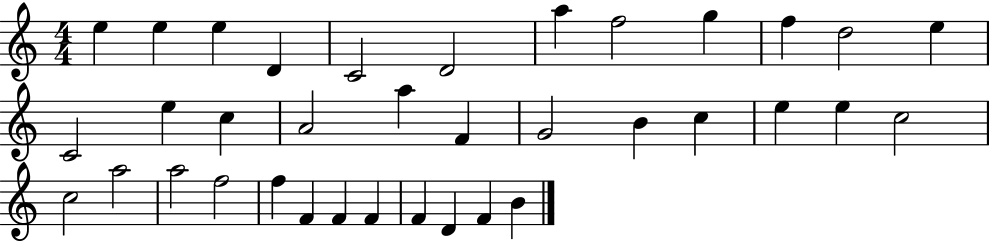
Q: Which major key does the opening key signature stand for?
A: C major